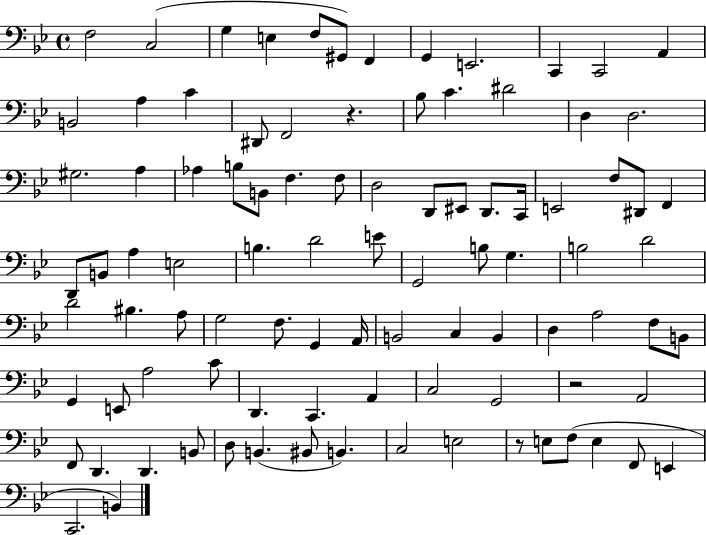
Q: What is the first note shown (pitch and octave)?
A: F3